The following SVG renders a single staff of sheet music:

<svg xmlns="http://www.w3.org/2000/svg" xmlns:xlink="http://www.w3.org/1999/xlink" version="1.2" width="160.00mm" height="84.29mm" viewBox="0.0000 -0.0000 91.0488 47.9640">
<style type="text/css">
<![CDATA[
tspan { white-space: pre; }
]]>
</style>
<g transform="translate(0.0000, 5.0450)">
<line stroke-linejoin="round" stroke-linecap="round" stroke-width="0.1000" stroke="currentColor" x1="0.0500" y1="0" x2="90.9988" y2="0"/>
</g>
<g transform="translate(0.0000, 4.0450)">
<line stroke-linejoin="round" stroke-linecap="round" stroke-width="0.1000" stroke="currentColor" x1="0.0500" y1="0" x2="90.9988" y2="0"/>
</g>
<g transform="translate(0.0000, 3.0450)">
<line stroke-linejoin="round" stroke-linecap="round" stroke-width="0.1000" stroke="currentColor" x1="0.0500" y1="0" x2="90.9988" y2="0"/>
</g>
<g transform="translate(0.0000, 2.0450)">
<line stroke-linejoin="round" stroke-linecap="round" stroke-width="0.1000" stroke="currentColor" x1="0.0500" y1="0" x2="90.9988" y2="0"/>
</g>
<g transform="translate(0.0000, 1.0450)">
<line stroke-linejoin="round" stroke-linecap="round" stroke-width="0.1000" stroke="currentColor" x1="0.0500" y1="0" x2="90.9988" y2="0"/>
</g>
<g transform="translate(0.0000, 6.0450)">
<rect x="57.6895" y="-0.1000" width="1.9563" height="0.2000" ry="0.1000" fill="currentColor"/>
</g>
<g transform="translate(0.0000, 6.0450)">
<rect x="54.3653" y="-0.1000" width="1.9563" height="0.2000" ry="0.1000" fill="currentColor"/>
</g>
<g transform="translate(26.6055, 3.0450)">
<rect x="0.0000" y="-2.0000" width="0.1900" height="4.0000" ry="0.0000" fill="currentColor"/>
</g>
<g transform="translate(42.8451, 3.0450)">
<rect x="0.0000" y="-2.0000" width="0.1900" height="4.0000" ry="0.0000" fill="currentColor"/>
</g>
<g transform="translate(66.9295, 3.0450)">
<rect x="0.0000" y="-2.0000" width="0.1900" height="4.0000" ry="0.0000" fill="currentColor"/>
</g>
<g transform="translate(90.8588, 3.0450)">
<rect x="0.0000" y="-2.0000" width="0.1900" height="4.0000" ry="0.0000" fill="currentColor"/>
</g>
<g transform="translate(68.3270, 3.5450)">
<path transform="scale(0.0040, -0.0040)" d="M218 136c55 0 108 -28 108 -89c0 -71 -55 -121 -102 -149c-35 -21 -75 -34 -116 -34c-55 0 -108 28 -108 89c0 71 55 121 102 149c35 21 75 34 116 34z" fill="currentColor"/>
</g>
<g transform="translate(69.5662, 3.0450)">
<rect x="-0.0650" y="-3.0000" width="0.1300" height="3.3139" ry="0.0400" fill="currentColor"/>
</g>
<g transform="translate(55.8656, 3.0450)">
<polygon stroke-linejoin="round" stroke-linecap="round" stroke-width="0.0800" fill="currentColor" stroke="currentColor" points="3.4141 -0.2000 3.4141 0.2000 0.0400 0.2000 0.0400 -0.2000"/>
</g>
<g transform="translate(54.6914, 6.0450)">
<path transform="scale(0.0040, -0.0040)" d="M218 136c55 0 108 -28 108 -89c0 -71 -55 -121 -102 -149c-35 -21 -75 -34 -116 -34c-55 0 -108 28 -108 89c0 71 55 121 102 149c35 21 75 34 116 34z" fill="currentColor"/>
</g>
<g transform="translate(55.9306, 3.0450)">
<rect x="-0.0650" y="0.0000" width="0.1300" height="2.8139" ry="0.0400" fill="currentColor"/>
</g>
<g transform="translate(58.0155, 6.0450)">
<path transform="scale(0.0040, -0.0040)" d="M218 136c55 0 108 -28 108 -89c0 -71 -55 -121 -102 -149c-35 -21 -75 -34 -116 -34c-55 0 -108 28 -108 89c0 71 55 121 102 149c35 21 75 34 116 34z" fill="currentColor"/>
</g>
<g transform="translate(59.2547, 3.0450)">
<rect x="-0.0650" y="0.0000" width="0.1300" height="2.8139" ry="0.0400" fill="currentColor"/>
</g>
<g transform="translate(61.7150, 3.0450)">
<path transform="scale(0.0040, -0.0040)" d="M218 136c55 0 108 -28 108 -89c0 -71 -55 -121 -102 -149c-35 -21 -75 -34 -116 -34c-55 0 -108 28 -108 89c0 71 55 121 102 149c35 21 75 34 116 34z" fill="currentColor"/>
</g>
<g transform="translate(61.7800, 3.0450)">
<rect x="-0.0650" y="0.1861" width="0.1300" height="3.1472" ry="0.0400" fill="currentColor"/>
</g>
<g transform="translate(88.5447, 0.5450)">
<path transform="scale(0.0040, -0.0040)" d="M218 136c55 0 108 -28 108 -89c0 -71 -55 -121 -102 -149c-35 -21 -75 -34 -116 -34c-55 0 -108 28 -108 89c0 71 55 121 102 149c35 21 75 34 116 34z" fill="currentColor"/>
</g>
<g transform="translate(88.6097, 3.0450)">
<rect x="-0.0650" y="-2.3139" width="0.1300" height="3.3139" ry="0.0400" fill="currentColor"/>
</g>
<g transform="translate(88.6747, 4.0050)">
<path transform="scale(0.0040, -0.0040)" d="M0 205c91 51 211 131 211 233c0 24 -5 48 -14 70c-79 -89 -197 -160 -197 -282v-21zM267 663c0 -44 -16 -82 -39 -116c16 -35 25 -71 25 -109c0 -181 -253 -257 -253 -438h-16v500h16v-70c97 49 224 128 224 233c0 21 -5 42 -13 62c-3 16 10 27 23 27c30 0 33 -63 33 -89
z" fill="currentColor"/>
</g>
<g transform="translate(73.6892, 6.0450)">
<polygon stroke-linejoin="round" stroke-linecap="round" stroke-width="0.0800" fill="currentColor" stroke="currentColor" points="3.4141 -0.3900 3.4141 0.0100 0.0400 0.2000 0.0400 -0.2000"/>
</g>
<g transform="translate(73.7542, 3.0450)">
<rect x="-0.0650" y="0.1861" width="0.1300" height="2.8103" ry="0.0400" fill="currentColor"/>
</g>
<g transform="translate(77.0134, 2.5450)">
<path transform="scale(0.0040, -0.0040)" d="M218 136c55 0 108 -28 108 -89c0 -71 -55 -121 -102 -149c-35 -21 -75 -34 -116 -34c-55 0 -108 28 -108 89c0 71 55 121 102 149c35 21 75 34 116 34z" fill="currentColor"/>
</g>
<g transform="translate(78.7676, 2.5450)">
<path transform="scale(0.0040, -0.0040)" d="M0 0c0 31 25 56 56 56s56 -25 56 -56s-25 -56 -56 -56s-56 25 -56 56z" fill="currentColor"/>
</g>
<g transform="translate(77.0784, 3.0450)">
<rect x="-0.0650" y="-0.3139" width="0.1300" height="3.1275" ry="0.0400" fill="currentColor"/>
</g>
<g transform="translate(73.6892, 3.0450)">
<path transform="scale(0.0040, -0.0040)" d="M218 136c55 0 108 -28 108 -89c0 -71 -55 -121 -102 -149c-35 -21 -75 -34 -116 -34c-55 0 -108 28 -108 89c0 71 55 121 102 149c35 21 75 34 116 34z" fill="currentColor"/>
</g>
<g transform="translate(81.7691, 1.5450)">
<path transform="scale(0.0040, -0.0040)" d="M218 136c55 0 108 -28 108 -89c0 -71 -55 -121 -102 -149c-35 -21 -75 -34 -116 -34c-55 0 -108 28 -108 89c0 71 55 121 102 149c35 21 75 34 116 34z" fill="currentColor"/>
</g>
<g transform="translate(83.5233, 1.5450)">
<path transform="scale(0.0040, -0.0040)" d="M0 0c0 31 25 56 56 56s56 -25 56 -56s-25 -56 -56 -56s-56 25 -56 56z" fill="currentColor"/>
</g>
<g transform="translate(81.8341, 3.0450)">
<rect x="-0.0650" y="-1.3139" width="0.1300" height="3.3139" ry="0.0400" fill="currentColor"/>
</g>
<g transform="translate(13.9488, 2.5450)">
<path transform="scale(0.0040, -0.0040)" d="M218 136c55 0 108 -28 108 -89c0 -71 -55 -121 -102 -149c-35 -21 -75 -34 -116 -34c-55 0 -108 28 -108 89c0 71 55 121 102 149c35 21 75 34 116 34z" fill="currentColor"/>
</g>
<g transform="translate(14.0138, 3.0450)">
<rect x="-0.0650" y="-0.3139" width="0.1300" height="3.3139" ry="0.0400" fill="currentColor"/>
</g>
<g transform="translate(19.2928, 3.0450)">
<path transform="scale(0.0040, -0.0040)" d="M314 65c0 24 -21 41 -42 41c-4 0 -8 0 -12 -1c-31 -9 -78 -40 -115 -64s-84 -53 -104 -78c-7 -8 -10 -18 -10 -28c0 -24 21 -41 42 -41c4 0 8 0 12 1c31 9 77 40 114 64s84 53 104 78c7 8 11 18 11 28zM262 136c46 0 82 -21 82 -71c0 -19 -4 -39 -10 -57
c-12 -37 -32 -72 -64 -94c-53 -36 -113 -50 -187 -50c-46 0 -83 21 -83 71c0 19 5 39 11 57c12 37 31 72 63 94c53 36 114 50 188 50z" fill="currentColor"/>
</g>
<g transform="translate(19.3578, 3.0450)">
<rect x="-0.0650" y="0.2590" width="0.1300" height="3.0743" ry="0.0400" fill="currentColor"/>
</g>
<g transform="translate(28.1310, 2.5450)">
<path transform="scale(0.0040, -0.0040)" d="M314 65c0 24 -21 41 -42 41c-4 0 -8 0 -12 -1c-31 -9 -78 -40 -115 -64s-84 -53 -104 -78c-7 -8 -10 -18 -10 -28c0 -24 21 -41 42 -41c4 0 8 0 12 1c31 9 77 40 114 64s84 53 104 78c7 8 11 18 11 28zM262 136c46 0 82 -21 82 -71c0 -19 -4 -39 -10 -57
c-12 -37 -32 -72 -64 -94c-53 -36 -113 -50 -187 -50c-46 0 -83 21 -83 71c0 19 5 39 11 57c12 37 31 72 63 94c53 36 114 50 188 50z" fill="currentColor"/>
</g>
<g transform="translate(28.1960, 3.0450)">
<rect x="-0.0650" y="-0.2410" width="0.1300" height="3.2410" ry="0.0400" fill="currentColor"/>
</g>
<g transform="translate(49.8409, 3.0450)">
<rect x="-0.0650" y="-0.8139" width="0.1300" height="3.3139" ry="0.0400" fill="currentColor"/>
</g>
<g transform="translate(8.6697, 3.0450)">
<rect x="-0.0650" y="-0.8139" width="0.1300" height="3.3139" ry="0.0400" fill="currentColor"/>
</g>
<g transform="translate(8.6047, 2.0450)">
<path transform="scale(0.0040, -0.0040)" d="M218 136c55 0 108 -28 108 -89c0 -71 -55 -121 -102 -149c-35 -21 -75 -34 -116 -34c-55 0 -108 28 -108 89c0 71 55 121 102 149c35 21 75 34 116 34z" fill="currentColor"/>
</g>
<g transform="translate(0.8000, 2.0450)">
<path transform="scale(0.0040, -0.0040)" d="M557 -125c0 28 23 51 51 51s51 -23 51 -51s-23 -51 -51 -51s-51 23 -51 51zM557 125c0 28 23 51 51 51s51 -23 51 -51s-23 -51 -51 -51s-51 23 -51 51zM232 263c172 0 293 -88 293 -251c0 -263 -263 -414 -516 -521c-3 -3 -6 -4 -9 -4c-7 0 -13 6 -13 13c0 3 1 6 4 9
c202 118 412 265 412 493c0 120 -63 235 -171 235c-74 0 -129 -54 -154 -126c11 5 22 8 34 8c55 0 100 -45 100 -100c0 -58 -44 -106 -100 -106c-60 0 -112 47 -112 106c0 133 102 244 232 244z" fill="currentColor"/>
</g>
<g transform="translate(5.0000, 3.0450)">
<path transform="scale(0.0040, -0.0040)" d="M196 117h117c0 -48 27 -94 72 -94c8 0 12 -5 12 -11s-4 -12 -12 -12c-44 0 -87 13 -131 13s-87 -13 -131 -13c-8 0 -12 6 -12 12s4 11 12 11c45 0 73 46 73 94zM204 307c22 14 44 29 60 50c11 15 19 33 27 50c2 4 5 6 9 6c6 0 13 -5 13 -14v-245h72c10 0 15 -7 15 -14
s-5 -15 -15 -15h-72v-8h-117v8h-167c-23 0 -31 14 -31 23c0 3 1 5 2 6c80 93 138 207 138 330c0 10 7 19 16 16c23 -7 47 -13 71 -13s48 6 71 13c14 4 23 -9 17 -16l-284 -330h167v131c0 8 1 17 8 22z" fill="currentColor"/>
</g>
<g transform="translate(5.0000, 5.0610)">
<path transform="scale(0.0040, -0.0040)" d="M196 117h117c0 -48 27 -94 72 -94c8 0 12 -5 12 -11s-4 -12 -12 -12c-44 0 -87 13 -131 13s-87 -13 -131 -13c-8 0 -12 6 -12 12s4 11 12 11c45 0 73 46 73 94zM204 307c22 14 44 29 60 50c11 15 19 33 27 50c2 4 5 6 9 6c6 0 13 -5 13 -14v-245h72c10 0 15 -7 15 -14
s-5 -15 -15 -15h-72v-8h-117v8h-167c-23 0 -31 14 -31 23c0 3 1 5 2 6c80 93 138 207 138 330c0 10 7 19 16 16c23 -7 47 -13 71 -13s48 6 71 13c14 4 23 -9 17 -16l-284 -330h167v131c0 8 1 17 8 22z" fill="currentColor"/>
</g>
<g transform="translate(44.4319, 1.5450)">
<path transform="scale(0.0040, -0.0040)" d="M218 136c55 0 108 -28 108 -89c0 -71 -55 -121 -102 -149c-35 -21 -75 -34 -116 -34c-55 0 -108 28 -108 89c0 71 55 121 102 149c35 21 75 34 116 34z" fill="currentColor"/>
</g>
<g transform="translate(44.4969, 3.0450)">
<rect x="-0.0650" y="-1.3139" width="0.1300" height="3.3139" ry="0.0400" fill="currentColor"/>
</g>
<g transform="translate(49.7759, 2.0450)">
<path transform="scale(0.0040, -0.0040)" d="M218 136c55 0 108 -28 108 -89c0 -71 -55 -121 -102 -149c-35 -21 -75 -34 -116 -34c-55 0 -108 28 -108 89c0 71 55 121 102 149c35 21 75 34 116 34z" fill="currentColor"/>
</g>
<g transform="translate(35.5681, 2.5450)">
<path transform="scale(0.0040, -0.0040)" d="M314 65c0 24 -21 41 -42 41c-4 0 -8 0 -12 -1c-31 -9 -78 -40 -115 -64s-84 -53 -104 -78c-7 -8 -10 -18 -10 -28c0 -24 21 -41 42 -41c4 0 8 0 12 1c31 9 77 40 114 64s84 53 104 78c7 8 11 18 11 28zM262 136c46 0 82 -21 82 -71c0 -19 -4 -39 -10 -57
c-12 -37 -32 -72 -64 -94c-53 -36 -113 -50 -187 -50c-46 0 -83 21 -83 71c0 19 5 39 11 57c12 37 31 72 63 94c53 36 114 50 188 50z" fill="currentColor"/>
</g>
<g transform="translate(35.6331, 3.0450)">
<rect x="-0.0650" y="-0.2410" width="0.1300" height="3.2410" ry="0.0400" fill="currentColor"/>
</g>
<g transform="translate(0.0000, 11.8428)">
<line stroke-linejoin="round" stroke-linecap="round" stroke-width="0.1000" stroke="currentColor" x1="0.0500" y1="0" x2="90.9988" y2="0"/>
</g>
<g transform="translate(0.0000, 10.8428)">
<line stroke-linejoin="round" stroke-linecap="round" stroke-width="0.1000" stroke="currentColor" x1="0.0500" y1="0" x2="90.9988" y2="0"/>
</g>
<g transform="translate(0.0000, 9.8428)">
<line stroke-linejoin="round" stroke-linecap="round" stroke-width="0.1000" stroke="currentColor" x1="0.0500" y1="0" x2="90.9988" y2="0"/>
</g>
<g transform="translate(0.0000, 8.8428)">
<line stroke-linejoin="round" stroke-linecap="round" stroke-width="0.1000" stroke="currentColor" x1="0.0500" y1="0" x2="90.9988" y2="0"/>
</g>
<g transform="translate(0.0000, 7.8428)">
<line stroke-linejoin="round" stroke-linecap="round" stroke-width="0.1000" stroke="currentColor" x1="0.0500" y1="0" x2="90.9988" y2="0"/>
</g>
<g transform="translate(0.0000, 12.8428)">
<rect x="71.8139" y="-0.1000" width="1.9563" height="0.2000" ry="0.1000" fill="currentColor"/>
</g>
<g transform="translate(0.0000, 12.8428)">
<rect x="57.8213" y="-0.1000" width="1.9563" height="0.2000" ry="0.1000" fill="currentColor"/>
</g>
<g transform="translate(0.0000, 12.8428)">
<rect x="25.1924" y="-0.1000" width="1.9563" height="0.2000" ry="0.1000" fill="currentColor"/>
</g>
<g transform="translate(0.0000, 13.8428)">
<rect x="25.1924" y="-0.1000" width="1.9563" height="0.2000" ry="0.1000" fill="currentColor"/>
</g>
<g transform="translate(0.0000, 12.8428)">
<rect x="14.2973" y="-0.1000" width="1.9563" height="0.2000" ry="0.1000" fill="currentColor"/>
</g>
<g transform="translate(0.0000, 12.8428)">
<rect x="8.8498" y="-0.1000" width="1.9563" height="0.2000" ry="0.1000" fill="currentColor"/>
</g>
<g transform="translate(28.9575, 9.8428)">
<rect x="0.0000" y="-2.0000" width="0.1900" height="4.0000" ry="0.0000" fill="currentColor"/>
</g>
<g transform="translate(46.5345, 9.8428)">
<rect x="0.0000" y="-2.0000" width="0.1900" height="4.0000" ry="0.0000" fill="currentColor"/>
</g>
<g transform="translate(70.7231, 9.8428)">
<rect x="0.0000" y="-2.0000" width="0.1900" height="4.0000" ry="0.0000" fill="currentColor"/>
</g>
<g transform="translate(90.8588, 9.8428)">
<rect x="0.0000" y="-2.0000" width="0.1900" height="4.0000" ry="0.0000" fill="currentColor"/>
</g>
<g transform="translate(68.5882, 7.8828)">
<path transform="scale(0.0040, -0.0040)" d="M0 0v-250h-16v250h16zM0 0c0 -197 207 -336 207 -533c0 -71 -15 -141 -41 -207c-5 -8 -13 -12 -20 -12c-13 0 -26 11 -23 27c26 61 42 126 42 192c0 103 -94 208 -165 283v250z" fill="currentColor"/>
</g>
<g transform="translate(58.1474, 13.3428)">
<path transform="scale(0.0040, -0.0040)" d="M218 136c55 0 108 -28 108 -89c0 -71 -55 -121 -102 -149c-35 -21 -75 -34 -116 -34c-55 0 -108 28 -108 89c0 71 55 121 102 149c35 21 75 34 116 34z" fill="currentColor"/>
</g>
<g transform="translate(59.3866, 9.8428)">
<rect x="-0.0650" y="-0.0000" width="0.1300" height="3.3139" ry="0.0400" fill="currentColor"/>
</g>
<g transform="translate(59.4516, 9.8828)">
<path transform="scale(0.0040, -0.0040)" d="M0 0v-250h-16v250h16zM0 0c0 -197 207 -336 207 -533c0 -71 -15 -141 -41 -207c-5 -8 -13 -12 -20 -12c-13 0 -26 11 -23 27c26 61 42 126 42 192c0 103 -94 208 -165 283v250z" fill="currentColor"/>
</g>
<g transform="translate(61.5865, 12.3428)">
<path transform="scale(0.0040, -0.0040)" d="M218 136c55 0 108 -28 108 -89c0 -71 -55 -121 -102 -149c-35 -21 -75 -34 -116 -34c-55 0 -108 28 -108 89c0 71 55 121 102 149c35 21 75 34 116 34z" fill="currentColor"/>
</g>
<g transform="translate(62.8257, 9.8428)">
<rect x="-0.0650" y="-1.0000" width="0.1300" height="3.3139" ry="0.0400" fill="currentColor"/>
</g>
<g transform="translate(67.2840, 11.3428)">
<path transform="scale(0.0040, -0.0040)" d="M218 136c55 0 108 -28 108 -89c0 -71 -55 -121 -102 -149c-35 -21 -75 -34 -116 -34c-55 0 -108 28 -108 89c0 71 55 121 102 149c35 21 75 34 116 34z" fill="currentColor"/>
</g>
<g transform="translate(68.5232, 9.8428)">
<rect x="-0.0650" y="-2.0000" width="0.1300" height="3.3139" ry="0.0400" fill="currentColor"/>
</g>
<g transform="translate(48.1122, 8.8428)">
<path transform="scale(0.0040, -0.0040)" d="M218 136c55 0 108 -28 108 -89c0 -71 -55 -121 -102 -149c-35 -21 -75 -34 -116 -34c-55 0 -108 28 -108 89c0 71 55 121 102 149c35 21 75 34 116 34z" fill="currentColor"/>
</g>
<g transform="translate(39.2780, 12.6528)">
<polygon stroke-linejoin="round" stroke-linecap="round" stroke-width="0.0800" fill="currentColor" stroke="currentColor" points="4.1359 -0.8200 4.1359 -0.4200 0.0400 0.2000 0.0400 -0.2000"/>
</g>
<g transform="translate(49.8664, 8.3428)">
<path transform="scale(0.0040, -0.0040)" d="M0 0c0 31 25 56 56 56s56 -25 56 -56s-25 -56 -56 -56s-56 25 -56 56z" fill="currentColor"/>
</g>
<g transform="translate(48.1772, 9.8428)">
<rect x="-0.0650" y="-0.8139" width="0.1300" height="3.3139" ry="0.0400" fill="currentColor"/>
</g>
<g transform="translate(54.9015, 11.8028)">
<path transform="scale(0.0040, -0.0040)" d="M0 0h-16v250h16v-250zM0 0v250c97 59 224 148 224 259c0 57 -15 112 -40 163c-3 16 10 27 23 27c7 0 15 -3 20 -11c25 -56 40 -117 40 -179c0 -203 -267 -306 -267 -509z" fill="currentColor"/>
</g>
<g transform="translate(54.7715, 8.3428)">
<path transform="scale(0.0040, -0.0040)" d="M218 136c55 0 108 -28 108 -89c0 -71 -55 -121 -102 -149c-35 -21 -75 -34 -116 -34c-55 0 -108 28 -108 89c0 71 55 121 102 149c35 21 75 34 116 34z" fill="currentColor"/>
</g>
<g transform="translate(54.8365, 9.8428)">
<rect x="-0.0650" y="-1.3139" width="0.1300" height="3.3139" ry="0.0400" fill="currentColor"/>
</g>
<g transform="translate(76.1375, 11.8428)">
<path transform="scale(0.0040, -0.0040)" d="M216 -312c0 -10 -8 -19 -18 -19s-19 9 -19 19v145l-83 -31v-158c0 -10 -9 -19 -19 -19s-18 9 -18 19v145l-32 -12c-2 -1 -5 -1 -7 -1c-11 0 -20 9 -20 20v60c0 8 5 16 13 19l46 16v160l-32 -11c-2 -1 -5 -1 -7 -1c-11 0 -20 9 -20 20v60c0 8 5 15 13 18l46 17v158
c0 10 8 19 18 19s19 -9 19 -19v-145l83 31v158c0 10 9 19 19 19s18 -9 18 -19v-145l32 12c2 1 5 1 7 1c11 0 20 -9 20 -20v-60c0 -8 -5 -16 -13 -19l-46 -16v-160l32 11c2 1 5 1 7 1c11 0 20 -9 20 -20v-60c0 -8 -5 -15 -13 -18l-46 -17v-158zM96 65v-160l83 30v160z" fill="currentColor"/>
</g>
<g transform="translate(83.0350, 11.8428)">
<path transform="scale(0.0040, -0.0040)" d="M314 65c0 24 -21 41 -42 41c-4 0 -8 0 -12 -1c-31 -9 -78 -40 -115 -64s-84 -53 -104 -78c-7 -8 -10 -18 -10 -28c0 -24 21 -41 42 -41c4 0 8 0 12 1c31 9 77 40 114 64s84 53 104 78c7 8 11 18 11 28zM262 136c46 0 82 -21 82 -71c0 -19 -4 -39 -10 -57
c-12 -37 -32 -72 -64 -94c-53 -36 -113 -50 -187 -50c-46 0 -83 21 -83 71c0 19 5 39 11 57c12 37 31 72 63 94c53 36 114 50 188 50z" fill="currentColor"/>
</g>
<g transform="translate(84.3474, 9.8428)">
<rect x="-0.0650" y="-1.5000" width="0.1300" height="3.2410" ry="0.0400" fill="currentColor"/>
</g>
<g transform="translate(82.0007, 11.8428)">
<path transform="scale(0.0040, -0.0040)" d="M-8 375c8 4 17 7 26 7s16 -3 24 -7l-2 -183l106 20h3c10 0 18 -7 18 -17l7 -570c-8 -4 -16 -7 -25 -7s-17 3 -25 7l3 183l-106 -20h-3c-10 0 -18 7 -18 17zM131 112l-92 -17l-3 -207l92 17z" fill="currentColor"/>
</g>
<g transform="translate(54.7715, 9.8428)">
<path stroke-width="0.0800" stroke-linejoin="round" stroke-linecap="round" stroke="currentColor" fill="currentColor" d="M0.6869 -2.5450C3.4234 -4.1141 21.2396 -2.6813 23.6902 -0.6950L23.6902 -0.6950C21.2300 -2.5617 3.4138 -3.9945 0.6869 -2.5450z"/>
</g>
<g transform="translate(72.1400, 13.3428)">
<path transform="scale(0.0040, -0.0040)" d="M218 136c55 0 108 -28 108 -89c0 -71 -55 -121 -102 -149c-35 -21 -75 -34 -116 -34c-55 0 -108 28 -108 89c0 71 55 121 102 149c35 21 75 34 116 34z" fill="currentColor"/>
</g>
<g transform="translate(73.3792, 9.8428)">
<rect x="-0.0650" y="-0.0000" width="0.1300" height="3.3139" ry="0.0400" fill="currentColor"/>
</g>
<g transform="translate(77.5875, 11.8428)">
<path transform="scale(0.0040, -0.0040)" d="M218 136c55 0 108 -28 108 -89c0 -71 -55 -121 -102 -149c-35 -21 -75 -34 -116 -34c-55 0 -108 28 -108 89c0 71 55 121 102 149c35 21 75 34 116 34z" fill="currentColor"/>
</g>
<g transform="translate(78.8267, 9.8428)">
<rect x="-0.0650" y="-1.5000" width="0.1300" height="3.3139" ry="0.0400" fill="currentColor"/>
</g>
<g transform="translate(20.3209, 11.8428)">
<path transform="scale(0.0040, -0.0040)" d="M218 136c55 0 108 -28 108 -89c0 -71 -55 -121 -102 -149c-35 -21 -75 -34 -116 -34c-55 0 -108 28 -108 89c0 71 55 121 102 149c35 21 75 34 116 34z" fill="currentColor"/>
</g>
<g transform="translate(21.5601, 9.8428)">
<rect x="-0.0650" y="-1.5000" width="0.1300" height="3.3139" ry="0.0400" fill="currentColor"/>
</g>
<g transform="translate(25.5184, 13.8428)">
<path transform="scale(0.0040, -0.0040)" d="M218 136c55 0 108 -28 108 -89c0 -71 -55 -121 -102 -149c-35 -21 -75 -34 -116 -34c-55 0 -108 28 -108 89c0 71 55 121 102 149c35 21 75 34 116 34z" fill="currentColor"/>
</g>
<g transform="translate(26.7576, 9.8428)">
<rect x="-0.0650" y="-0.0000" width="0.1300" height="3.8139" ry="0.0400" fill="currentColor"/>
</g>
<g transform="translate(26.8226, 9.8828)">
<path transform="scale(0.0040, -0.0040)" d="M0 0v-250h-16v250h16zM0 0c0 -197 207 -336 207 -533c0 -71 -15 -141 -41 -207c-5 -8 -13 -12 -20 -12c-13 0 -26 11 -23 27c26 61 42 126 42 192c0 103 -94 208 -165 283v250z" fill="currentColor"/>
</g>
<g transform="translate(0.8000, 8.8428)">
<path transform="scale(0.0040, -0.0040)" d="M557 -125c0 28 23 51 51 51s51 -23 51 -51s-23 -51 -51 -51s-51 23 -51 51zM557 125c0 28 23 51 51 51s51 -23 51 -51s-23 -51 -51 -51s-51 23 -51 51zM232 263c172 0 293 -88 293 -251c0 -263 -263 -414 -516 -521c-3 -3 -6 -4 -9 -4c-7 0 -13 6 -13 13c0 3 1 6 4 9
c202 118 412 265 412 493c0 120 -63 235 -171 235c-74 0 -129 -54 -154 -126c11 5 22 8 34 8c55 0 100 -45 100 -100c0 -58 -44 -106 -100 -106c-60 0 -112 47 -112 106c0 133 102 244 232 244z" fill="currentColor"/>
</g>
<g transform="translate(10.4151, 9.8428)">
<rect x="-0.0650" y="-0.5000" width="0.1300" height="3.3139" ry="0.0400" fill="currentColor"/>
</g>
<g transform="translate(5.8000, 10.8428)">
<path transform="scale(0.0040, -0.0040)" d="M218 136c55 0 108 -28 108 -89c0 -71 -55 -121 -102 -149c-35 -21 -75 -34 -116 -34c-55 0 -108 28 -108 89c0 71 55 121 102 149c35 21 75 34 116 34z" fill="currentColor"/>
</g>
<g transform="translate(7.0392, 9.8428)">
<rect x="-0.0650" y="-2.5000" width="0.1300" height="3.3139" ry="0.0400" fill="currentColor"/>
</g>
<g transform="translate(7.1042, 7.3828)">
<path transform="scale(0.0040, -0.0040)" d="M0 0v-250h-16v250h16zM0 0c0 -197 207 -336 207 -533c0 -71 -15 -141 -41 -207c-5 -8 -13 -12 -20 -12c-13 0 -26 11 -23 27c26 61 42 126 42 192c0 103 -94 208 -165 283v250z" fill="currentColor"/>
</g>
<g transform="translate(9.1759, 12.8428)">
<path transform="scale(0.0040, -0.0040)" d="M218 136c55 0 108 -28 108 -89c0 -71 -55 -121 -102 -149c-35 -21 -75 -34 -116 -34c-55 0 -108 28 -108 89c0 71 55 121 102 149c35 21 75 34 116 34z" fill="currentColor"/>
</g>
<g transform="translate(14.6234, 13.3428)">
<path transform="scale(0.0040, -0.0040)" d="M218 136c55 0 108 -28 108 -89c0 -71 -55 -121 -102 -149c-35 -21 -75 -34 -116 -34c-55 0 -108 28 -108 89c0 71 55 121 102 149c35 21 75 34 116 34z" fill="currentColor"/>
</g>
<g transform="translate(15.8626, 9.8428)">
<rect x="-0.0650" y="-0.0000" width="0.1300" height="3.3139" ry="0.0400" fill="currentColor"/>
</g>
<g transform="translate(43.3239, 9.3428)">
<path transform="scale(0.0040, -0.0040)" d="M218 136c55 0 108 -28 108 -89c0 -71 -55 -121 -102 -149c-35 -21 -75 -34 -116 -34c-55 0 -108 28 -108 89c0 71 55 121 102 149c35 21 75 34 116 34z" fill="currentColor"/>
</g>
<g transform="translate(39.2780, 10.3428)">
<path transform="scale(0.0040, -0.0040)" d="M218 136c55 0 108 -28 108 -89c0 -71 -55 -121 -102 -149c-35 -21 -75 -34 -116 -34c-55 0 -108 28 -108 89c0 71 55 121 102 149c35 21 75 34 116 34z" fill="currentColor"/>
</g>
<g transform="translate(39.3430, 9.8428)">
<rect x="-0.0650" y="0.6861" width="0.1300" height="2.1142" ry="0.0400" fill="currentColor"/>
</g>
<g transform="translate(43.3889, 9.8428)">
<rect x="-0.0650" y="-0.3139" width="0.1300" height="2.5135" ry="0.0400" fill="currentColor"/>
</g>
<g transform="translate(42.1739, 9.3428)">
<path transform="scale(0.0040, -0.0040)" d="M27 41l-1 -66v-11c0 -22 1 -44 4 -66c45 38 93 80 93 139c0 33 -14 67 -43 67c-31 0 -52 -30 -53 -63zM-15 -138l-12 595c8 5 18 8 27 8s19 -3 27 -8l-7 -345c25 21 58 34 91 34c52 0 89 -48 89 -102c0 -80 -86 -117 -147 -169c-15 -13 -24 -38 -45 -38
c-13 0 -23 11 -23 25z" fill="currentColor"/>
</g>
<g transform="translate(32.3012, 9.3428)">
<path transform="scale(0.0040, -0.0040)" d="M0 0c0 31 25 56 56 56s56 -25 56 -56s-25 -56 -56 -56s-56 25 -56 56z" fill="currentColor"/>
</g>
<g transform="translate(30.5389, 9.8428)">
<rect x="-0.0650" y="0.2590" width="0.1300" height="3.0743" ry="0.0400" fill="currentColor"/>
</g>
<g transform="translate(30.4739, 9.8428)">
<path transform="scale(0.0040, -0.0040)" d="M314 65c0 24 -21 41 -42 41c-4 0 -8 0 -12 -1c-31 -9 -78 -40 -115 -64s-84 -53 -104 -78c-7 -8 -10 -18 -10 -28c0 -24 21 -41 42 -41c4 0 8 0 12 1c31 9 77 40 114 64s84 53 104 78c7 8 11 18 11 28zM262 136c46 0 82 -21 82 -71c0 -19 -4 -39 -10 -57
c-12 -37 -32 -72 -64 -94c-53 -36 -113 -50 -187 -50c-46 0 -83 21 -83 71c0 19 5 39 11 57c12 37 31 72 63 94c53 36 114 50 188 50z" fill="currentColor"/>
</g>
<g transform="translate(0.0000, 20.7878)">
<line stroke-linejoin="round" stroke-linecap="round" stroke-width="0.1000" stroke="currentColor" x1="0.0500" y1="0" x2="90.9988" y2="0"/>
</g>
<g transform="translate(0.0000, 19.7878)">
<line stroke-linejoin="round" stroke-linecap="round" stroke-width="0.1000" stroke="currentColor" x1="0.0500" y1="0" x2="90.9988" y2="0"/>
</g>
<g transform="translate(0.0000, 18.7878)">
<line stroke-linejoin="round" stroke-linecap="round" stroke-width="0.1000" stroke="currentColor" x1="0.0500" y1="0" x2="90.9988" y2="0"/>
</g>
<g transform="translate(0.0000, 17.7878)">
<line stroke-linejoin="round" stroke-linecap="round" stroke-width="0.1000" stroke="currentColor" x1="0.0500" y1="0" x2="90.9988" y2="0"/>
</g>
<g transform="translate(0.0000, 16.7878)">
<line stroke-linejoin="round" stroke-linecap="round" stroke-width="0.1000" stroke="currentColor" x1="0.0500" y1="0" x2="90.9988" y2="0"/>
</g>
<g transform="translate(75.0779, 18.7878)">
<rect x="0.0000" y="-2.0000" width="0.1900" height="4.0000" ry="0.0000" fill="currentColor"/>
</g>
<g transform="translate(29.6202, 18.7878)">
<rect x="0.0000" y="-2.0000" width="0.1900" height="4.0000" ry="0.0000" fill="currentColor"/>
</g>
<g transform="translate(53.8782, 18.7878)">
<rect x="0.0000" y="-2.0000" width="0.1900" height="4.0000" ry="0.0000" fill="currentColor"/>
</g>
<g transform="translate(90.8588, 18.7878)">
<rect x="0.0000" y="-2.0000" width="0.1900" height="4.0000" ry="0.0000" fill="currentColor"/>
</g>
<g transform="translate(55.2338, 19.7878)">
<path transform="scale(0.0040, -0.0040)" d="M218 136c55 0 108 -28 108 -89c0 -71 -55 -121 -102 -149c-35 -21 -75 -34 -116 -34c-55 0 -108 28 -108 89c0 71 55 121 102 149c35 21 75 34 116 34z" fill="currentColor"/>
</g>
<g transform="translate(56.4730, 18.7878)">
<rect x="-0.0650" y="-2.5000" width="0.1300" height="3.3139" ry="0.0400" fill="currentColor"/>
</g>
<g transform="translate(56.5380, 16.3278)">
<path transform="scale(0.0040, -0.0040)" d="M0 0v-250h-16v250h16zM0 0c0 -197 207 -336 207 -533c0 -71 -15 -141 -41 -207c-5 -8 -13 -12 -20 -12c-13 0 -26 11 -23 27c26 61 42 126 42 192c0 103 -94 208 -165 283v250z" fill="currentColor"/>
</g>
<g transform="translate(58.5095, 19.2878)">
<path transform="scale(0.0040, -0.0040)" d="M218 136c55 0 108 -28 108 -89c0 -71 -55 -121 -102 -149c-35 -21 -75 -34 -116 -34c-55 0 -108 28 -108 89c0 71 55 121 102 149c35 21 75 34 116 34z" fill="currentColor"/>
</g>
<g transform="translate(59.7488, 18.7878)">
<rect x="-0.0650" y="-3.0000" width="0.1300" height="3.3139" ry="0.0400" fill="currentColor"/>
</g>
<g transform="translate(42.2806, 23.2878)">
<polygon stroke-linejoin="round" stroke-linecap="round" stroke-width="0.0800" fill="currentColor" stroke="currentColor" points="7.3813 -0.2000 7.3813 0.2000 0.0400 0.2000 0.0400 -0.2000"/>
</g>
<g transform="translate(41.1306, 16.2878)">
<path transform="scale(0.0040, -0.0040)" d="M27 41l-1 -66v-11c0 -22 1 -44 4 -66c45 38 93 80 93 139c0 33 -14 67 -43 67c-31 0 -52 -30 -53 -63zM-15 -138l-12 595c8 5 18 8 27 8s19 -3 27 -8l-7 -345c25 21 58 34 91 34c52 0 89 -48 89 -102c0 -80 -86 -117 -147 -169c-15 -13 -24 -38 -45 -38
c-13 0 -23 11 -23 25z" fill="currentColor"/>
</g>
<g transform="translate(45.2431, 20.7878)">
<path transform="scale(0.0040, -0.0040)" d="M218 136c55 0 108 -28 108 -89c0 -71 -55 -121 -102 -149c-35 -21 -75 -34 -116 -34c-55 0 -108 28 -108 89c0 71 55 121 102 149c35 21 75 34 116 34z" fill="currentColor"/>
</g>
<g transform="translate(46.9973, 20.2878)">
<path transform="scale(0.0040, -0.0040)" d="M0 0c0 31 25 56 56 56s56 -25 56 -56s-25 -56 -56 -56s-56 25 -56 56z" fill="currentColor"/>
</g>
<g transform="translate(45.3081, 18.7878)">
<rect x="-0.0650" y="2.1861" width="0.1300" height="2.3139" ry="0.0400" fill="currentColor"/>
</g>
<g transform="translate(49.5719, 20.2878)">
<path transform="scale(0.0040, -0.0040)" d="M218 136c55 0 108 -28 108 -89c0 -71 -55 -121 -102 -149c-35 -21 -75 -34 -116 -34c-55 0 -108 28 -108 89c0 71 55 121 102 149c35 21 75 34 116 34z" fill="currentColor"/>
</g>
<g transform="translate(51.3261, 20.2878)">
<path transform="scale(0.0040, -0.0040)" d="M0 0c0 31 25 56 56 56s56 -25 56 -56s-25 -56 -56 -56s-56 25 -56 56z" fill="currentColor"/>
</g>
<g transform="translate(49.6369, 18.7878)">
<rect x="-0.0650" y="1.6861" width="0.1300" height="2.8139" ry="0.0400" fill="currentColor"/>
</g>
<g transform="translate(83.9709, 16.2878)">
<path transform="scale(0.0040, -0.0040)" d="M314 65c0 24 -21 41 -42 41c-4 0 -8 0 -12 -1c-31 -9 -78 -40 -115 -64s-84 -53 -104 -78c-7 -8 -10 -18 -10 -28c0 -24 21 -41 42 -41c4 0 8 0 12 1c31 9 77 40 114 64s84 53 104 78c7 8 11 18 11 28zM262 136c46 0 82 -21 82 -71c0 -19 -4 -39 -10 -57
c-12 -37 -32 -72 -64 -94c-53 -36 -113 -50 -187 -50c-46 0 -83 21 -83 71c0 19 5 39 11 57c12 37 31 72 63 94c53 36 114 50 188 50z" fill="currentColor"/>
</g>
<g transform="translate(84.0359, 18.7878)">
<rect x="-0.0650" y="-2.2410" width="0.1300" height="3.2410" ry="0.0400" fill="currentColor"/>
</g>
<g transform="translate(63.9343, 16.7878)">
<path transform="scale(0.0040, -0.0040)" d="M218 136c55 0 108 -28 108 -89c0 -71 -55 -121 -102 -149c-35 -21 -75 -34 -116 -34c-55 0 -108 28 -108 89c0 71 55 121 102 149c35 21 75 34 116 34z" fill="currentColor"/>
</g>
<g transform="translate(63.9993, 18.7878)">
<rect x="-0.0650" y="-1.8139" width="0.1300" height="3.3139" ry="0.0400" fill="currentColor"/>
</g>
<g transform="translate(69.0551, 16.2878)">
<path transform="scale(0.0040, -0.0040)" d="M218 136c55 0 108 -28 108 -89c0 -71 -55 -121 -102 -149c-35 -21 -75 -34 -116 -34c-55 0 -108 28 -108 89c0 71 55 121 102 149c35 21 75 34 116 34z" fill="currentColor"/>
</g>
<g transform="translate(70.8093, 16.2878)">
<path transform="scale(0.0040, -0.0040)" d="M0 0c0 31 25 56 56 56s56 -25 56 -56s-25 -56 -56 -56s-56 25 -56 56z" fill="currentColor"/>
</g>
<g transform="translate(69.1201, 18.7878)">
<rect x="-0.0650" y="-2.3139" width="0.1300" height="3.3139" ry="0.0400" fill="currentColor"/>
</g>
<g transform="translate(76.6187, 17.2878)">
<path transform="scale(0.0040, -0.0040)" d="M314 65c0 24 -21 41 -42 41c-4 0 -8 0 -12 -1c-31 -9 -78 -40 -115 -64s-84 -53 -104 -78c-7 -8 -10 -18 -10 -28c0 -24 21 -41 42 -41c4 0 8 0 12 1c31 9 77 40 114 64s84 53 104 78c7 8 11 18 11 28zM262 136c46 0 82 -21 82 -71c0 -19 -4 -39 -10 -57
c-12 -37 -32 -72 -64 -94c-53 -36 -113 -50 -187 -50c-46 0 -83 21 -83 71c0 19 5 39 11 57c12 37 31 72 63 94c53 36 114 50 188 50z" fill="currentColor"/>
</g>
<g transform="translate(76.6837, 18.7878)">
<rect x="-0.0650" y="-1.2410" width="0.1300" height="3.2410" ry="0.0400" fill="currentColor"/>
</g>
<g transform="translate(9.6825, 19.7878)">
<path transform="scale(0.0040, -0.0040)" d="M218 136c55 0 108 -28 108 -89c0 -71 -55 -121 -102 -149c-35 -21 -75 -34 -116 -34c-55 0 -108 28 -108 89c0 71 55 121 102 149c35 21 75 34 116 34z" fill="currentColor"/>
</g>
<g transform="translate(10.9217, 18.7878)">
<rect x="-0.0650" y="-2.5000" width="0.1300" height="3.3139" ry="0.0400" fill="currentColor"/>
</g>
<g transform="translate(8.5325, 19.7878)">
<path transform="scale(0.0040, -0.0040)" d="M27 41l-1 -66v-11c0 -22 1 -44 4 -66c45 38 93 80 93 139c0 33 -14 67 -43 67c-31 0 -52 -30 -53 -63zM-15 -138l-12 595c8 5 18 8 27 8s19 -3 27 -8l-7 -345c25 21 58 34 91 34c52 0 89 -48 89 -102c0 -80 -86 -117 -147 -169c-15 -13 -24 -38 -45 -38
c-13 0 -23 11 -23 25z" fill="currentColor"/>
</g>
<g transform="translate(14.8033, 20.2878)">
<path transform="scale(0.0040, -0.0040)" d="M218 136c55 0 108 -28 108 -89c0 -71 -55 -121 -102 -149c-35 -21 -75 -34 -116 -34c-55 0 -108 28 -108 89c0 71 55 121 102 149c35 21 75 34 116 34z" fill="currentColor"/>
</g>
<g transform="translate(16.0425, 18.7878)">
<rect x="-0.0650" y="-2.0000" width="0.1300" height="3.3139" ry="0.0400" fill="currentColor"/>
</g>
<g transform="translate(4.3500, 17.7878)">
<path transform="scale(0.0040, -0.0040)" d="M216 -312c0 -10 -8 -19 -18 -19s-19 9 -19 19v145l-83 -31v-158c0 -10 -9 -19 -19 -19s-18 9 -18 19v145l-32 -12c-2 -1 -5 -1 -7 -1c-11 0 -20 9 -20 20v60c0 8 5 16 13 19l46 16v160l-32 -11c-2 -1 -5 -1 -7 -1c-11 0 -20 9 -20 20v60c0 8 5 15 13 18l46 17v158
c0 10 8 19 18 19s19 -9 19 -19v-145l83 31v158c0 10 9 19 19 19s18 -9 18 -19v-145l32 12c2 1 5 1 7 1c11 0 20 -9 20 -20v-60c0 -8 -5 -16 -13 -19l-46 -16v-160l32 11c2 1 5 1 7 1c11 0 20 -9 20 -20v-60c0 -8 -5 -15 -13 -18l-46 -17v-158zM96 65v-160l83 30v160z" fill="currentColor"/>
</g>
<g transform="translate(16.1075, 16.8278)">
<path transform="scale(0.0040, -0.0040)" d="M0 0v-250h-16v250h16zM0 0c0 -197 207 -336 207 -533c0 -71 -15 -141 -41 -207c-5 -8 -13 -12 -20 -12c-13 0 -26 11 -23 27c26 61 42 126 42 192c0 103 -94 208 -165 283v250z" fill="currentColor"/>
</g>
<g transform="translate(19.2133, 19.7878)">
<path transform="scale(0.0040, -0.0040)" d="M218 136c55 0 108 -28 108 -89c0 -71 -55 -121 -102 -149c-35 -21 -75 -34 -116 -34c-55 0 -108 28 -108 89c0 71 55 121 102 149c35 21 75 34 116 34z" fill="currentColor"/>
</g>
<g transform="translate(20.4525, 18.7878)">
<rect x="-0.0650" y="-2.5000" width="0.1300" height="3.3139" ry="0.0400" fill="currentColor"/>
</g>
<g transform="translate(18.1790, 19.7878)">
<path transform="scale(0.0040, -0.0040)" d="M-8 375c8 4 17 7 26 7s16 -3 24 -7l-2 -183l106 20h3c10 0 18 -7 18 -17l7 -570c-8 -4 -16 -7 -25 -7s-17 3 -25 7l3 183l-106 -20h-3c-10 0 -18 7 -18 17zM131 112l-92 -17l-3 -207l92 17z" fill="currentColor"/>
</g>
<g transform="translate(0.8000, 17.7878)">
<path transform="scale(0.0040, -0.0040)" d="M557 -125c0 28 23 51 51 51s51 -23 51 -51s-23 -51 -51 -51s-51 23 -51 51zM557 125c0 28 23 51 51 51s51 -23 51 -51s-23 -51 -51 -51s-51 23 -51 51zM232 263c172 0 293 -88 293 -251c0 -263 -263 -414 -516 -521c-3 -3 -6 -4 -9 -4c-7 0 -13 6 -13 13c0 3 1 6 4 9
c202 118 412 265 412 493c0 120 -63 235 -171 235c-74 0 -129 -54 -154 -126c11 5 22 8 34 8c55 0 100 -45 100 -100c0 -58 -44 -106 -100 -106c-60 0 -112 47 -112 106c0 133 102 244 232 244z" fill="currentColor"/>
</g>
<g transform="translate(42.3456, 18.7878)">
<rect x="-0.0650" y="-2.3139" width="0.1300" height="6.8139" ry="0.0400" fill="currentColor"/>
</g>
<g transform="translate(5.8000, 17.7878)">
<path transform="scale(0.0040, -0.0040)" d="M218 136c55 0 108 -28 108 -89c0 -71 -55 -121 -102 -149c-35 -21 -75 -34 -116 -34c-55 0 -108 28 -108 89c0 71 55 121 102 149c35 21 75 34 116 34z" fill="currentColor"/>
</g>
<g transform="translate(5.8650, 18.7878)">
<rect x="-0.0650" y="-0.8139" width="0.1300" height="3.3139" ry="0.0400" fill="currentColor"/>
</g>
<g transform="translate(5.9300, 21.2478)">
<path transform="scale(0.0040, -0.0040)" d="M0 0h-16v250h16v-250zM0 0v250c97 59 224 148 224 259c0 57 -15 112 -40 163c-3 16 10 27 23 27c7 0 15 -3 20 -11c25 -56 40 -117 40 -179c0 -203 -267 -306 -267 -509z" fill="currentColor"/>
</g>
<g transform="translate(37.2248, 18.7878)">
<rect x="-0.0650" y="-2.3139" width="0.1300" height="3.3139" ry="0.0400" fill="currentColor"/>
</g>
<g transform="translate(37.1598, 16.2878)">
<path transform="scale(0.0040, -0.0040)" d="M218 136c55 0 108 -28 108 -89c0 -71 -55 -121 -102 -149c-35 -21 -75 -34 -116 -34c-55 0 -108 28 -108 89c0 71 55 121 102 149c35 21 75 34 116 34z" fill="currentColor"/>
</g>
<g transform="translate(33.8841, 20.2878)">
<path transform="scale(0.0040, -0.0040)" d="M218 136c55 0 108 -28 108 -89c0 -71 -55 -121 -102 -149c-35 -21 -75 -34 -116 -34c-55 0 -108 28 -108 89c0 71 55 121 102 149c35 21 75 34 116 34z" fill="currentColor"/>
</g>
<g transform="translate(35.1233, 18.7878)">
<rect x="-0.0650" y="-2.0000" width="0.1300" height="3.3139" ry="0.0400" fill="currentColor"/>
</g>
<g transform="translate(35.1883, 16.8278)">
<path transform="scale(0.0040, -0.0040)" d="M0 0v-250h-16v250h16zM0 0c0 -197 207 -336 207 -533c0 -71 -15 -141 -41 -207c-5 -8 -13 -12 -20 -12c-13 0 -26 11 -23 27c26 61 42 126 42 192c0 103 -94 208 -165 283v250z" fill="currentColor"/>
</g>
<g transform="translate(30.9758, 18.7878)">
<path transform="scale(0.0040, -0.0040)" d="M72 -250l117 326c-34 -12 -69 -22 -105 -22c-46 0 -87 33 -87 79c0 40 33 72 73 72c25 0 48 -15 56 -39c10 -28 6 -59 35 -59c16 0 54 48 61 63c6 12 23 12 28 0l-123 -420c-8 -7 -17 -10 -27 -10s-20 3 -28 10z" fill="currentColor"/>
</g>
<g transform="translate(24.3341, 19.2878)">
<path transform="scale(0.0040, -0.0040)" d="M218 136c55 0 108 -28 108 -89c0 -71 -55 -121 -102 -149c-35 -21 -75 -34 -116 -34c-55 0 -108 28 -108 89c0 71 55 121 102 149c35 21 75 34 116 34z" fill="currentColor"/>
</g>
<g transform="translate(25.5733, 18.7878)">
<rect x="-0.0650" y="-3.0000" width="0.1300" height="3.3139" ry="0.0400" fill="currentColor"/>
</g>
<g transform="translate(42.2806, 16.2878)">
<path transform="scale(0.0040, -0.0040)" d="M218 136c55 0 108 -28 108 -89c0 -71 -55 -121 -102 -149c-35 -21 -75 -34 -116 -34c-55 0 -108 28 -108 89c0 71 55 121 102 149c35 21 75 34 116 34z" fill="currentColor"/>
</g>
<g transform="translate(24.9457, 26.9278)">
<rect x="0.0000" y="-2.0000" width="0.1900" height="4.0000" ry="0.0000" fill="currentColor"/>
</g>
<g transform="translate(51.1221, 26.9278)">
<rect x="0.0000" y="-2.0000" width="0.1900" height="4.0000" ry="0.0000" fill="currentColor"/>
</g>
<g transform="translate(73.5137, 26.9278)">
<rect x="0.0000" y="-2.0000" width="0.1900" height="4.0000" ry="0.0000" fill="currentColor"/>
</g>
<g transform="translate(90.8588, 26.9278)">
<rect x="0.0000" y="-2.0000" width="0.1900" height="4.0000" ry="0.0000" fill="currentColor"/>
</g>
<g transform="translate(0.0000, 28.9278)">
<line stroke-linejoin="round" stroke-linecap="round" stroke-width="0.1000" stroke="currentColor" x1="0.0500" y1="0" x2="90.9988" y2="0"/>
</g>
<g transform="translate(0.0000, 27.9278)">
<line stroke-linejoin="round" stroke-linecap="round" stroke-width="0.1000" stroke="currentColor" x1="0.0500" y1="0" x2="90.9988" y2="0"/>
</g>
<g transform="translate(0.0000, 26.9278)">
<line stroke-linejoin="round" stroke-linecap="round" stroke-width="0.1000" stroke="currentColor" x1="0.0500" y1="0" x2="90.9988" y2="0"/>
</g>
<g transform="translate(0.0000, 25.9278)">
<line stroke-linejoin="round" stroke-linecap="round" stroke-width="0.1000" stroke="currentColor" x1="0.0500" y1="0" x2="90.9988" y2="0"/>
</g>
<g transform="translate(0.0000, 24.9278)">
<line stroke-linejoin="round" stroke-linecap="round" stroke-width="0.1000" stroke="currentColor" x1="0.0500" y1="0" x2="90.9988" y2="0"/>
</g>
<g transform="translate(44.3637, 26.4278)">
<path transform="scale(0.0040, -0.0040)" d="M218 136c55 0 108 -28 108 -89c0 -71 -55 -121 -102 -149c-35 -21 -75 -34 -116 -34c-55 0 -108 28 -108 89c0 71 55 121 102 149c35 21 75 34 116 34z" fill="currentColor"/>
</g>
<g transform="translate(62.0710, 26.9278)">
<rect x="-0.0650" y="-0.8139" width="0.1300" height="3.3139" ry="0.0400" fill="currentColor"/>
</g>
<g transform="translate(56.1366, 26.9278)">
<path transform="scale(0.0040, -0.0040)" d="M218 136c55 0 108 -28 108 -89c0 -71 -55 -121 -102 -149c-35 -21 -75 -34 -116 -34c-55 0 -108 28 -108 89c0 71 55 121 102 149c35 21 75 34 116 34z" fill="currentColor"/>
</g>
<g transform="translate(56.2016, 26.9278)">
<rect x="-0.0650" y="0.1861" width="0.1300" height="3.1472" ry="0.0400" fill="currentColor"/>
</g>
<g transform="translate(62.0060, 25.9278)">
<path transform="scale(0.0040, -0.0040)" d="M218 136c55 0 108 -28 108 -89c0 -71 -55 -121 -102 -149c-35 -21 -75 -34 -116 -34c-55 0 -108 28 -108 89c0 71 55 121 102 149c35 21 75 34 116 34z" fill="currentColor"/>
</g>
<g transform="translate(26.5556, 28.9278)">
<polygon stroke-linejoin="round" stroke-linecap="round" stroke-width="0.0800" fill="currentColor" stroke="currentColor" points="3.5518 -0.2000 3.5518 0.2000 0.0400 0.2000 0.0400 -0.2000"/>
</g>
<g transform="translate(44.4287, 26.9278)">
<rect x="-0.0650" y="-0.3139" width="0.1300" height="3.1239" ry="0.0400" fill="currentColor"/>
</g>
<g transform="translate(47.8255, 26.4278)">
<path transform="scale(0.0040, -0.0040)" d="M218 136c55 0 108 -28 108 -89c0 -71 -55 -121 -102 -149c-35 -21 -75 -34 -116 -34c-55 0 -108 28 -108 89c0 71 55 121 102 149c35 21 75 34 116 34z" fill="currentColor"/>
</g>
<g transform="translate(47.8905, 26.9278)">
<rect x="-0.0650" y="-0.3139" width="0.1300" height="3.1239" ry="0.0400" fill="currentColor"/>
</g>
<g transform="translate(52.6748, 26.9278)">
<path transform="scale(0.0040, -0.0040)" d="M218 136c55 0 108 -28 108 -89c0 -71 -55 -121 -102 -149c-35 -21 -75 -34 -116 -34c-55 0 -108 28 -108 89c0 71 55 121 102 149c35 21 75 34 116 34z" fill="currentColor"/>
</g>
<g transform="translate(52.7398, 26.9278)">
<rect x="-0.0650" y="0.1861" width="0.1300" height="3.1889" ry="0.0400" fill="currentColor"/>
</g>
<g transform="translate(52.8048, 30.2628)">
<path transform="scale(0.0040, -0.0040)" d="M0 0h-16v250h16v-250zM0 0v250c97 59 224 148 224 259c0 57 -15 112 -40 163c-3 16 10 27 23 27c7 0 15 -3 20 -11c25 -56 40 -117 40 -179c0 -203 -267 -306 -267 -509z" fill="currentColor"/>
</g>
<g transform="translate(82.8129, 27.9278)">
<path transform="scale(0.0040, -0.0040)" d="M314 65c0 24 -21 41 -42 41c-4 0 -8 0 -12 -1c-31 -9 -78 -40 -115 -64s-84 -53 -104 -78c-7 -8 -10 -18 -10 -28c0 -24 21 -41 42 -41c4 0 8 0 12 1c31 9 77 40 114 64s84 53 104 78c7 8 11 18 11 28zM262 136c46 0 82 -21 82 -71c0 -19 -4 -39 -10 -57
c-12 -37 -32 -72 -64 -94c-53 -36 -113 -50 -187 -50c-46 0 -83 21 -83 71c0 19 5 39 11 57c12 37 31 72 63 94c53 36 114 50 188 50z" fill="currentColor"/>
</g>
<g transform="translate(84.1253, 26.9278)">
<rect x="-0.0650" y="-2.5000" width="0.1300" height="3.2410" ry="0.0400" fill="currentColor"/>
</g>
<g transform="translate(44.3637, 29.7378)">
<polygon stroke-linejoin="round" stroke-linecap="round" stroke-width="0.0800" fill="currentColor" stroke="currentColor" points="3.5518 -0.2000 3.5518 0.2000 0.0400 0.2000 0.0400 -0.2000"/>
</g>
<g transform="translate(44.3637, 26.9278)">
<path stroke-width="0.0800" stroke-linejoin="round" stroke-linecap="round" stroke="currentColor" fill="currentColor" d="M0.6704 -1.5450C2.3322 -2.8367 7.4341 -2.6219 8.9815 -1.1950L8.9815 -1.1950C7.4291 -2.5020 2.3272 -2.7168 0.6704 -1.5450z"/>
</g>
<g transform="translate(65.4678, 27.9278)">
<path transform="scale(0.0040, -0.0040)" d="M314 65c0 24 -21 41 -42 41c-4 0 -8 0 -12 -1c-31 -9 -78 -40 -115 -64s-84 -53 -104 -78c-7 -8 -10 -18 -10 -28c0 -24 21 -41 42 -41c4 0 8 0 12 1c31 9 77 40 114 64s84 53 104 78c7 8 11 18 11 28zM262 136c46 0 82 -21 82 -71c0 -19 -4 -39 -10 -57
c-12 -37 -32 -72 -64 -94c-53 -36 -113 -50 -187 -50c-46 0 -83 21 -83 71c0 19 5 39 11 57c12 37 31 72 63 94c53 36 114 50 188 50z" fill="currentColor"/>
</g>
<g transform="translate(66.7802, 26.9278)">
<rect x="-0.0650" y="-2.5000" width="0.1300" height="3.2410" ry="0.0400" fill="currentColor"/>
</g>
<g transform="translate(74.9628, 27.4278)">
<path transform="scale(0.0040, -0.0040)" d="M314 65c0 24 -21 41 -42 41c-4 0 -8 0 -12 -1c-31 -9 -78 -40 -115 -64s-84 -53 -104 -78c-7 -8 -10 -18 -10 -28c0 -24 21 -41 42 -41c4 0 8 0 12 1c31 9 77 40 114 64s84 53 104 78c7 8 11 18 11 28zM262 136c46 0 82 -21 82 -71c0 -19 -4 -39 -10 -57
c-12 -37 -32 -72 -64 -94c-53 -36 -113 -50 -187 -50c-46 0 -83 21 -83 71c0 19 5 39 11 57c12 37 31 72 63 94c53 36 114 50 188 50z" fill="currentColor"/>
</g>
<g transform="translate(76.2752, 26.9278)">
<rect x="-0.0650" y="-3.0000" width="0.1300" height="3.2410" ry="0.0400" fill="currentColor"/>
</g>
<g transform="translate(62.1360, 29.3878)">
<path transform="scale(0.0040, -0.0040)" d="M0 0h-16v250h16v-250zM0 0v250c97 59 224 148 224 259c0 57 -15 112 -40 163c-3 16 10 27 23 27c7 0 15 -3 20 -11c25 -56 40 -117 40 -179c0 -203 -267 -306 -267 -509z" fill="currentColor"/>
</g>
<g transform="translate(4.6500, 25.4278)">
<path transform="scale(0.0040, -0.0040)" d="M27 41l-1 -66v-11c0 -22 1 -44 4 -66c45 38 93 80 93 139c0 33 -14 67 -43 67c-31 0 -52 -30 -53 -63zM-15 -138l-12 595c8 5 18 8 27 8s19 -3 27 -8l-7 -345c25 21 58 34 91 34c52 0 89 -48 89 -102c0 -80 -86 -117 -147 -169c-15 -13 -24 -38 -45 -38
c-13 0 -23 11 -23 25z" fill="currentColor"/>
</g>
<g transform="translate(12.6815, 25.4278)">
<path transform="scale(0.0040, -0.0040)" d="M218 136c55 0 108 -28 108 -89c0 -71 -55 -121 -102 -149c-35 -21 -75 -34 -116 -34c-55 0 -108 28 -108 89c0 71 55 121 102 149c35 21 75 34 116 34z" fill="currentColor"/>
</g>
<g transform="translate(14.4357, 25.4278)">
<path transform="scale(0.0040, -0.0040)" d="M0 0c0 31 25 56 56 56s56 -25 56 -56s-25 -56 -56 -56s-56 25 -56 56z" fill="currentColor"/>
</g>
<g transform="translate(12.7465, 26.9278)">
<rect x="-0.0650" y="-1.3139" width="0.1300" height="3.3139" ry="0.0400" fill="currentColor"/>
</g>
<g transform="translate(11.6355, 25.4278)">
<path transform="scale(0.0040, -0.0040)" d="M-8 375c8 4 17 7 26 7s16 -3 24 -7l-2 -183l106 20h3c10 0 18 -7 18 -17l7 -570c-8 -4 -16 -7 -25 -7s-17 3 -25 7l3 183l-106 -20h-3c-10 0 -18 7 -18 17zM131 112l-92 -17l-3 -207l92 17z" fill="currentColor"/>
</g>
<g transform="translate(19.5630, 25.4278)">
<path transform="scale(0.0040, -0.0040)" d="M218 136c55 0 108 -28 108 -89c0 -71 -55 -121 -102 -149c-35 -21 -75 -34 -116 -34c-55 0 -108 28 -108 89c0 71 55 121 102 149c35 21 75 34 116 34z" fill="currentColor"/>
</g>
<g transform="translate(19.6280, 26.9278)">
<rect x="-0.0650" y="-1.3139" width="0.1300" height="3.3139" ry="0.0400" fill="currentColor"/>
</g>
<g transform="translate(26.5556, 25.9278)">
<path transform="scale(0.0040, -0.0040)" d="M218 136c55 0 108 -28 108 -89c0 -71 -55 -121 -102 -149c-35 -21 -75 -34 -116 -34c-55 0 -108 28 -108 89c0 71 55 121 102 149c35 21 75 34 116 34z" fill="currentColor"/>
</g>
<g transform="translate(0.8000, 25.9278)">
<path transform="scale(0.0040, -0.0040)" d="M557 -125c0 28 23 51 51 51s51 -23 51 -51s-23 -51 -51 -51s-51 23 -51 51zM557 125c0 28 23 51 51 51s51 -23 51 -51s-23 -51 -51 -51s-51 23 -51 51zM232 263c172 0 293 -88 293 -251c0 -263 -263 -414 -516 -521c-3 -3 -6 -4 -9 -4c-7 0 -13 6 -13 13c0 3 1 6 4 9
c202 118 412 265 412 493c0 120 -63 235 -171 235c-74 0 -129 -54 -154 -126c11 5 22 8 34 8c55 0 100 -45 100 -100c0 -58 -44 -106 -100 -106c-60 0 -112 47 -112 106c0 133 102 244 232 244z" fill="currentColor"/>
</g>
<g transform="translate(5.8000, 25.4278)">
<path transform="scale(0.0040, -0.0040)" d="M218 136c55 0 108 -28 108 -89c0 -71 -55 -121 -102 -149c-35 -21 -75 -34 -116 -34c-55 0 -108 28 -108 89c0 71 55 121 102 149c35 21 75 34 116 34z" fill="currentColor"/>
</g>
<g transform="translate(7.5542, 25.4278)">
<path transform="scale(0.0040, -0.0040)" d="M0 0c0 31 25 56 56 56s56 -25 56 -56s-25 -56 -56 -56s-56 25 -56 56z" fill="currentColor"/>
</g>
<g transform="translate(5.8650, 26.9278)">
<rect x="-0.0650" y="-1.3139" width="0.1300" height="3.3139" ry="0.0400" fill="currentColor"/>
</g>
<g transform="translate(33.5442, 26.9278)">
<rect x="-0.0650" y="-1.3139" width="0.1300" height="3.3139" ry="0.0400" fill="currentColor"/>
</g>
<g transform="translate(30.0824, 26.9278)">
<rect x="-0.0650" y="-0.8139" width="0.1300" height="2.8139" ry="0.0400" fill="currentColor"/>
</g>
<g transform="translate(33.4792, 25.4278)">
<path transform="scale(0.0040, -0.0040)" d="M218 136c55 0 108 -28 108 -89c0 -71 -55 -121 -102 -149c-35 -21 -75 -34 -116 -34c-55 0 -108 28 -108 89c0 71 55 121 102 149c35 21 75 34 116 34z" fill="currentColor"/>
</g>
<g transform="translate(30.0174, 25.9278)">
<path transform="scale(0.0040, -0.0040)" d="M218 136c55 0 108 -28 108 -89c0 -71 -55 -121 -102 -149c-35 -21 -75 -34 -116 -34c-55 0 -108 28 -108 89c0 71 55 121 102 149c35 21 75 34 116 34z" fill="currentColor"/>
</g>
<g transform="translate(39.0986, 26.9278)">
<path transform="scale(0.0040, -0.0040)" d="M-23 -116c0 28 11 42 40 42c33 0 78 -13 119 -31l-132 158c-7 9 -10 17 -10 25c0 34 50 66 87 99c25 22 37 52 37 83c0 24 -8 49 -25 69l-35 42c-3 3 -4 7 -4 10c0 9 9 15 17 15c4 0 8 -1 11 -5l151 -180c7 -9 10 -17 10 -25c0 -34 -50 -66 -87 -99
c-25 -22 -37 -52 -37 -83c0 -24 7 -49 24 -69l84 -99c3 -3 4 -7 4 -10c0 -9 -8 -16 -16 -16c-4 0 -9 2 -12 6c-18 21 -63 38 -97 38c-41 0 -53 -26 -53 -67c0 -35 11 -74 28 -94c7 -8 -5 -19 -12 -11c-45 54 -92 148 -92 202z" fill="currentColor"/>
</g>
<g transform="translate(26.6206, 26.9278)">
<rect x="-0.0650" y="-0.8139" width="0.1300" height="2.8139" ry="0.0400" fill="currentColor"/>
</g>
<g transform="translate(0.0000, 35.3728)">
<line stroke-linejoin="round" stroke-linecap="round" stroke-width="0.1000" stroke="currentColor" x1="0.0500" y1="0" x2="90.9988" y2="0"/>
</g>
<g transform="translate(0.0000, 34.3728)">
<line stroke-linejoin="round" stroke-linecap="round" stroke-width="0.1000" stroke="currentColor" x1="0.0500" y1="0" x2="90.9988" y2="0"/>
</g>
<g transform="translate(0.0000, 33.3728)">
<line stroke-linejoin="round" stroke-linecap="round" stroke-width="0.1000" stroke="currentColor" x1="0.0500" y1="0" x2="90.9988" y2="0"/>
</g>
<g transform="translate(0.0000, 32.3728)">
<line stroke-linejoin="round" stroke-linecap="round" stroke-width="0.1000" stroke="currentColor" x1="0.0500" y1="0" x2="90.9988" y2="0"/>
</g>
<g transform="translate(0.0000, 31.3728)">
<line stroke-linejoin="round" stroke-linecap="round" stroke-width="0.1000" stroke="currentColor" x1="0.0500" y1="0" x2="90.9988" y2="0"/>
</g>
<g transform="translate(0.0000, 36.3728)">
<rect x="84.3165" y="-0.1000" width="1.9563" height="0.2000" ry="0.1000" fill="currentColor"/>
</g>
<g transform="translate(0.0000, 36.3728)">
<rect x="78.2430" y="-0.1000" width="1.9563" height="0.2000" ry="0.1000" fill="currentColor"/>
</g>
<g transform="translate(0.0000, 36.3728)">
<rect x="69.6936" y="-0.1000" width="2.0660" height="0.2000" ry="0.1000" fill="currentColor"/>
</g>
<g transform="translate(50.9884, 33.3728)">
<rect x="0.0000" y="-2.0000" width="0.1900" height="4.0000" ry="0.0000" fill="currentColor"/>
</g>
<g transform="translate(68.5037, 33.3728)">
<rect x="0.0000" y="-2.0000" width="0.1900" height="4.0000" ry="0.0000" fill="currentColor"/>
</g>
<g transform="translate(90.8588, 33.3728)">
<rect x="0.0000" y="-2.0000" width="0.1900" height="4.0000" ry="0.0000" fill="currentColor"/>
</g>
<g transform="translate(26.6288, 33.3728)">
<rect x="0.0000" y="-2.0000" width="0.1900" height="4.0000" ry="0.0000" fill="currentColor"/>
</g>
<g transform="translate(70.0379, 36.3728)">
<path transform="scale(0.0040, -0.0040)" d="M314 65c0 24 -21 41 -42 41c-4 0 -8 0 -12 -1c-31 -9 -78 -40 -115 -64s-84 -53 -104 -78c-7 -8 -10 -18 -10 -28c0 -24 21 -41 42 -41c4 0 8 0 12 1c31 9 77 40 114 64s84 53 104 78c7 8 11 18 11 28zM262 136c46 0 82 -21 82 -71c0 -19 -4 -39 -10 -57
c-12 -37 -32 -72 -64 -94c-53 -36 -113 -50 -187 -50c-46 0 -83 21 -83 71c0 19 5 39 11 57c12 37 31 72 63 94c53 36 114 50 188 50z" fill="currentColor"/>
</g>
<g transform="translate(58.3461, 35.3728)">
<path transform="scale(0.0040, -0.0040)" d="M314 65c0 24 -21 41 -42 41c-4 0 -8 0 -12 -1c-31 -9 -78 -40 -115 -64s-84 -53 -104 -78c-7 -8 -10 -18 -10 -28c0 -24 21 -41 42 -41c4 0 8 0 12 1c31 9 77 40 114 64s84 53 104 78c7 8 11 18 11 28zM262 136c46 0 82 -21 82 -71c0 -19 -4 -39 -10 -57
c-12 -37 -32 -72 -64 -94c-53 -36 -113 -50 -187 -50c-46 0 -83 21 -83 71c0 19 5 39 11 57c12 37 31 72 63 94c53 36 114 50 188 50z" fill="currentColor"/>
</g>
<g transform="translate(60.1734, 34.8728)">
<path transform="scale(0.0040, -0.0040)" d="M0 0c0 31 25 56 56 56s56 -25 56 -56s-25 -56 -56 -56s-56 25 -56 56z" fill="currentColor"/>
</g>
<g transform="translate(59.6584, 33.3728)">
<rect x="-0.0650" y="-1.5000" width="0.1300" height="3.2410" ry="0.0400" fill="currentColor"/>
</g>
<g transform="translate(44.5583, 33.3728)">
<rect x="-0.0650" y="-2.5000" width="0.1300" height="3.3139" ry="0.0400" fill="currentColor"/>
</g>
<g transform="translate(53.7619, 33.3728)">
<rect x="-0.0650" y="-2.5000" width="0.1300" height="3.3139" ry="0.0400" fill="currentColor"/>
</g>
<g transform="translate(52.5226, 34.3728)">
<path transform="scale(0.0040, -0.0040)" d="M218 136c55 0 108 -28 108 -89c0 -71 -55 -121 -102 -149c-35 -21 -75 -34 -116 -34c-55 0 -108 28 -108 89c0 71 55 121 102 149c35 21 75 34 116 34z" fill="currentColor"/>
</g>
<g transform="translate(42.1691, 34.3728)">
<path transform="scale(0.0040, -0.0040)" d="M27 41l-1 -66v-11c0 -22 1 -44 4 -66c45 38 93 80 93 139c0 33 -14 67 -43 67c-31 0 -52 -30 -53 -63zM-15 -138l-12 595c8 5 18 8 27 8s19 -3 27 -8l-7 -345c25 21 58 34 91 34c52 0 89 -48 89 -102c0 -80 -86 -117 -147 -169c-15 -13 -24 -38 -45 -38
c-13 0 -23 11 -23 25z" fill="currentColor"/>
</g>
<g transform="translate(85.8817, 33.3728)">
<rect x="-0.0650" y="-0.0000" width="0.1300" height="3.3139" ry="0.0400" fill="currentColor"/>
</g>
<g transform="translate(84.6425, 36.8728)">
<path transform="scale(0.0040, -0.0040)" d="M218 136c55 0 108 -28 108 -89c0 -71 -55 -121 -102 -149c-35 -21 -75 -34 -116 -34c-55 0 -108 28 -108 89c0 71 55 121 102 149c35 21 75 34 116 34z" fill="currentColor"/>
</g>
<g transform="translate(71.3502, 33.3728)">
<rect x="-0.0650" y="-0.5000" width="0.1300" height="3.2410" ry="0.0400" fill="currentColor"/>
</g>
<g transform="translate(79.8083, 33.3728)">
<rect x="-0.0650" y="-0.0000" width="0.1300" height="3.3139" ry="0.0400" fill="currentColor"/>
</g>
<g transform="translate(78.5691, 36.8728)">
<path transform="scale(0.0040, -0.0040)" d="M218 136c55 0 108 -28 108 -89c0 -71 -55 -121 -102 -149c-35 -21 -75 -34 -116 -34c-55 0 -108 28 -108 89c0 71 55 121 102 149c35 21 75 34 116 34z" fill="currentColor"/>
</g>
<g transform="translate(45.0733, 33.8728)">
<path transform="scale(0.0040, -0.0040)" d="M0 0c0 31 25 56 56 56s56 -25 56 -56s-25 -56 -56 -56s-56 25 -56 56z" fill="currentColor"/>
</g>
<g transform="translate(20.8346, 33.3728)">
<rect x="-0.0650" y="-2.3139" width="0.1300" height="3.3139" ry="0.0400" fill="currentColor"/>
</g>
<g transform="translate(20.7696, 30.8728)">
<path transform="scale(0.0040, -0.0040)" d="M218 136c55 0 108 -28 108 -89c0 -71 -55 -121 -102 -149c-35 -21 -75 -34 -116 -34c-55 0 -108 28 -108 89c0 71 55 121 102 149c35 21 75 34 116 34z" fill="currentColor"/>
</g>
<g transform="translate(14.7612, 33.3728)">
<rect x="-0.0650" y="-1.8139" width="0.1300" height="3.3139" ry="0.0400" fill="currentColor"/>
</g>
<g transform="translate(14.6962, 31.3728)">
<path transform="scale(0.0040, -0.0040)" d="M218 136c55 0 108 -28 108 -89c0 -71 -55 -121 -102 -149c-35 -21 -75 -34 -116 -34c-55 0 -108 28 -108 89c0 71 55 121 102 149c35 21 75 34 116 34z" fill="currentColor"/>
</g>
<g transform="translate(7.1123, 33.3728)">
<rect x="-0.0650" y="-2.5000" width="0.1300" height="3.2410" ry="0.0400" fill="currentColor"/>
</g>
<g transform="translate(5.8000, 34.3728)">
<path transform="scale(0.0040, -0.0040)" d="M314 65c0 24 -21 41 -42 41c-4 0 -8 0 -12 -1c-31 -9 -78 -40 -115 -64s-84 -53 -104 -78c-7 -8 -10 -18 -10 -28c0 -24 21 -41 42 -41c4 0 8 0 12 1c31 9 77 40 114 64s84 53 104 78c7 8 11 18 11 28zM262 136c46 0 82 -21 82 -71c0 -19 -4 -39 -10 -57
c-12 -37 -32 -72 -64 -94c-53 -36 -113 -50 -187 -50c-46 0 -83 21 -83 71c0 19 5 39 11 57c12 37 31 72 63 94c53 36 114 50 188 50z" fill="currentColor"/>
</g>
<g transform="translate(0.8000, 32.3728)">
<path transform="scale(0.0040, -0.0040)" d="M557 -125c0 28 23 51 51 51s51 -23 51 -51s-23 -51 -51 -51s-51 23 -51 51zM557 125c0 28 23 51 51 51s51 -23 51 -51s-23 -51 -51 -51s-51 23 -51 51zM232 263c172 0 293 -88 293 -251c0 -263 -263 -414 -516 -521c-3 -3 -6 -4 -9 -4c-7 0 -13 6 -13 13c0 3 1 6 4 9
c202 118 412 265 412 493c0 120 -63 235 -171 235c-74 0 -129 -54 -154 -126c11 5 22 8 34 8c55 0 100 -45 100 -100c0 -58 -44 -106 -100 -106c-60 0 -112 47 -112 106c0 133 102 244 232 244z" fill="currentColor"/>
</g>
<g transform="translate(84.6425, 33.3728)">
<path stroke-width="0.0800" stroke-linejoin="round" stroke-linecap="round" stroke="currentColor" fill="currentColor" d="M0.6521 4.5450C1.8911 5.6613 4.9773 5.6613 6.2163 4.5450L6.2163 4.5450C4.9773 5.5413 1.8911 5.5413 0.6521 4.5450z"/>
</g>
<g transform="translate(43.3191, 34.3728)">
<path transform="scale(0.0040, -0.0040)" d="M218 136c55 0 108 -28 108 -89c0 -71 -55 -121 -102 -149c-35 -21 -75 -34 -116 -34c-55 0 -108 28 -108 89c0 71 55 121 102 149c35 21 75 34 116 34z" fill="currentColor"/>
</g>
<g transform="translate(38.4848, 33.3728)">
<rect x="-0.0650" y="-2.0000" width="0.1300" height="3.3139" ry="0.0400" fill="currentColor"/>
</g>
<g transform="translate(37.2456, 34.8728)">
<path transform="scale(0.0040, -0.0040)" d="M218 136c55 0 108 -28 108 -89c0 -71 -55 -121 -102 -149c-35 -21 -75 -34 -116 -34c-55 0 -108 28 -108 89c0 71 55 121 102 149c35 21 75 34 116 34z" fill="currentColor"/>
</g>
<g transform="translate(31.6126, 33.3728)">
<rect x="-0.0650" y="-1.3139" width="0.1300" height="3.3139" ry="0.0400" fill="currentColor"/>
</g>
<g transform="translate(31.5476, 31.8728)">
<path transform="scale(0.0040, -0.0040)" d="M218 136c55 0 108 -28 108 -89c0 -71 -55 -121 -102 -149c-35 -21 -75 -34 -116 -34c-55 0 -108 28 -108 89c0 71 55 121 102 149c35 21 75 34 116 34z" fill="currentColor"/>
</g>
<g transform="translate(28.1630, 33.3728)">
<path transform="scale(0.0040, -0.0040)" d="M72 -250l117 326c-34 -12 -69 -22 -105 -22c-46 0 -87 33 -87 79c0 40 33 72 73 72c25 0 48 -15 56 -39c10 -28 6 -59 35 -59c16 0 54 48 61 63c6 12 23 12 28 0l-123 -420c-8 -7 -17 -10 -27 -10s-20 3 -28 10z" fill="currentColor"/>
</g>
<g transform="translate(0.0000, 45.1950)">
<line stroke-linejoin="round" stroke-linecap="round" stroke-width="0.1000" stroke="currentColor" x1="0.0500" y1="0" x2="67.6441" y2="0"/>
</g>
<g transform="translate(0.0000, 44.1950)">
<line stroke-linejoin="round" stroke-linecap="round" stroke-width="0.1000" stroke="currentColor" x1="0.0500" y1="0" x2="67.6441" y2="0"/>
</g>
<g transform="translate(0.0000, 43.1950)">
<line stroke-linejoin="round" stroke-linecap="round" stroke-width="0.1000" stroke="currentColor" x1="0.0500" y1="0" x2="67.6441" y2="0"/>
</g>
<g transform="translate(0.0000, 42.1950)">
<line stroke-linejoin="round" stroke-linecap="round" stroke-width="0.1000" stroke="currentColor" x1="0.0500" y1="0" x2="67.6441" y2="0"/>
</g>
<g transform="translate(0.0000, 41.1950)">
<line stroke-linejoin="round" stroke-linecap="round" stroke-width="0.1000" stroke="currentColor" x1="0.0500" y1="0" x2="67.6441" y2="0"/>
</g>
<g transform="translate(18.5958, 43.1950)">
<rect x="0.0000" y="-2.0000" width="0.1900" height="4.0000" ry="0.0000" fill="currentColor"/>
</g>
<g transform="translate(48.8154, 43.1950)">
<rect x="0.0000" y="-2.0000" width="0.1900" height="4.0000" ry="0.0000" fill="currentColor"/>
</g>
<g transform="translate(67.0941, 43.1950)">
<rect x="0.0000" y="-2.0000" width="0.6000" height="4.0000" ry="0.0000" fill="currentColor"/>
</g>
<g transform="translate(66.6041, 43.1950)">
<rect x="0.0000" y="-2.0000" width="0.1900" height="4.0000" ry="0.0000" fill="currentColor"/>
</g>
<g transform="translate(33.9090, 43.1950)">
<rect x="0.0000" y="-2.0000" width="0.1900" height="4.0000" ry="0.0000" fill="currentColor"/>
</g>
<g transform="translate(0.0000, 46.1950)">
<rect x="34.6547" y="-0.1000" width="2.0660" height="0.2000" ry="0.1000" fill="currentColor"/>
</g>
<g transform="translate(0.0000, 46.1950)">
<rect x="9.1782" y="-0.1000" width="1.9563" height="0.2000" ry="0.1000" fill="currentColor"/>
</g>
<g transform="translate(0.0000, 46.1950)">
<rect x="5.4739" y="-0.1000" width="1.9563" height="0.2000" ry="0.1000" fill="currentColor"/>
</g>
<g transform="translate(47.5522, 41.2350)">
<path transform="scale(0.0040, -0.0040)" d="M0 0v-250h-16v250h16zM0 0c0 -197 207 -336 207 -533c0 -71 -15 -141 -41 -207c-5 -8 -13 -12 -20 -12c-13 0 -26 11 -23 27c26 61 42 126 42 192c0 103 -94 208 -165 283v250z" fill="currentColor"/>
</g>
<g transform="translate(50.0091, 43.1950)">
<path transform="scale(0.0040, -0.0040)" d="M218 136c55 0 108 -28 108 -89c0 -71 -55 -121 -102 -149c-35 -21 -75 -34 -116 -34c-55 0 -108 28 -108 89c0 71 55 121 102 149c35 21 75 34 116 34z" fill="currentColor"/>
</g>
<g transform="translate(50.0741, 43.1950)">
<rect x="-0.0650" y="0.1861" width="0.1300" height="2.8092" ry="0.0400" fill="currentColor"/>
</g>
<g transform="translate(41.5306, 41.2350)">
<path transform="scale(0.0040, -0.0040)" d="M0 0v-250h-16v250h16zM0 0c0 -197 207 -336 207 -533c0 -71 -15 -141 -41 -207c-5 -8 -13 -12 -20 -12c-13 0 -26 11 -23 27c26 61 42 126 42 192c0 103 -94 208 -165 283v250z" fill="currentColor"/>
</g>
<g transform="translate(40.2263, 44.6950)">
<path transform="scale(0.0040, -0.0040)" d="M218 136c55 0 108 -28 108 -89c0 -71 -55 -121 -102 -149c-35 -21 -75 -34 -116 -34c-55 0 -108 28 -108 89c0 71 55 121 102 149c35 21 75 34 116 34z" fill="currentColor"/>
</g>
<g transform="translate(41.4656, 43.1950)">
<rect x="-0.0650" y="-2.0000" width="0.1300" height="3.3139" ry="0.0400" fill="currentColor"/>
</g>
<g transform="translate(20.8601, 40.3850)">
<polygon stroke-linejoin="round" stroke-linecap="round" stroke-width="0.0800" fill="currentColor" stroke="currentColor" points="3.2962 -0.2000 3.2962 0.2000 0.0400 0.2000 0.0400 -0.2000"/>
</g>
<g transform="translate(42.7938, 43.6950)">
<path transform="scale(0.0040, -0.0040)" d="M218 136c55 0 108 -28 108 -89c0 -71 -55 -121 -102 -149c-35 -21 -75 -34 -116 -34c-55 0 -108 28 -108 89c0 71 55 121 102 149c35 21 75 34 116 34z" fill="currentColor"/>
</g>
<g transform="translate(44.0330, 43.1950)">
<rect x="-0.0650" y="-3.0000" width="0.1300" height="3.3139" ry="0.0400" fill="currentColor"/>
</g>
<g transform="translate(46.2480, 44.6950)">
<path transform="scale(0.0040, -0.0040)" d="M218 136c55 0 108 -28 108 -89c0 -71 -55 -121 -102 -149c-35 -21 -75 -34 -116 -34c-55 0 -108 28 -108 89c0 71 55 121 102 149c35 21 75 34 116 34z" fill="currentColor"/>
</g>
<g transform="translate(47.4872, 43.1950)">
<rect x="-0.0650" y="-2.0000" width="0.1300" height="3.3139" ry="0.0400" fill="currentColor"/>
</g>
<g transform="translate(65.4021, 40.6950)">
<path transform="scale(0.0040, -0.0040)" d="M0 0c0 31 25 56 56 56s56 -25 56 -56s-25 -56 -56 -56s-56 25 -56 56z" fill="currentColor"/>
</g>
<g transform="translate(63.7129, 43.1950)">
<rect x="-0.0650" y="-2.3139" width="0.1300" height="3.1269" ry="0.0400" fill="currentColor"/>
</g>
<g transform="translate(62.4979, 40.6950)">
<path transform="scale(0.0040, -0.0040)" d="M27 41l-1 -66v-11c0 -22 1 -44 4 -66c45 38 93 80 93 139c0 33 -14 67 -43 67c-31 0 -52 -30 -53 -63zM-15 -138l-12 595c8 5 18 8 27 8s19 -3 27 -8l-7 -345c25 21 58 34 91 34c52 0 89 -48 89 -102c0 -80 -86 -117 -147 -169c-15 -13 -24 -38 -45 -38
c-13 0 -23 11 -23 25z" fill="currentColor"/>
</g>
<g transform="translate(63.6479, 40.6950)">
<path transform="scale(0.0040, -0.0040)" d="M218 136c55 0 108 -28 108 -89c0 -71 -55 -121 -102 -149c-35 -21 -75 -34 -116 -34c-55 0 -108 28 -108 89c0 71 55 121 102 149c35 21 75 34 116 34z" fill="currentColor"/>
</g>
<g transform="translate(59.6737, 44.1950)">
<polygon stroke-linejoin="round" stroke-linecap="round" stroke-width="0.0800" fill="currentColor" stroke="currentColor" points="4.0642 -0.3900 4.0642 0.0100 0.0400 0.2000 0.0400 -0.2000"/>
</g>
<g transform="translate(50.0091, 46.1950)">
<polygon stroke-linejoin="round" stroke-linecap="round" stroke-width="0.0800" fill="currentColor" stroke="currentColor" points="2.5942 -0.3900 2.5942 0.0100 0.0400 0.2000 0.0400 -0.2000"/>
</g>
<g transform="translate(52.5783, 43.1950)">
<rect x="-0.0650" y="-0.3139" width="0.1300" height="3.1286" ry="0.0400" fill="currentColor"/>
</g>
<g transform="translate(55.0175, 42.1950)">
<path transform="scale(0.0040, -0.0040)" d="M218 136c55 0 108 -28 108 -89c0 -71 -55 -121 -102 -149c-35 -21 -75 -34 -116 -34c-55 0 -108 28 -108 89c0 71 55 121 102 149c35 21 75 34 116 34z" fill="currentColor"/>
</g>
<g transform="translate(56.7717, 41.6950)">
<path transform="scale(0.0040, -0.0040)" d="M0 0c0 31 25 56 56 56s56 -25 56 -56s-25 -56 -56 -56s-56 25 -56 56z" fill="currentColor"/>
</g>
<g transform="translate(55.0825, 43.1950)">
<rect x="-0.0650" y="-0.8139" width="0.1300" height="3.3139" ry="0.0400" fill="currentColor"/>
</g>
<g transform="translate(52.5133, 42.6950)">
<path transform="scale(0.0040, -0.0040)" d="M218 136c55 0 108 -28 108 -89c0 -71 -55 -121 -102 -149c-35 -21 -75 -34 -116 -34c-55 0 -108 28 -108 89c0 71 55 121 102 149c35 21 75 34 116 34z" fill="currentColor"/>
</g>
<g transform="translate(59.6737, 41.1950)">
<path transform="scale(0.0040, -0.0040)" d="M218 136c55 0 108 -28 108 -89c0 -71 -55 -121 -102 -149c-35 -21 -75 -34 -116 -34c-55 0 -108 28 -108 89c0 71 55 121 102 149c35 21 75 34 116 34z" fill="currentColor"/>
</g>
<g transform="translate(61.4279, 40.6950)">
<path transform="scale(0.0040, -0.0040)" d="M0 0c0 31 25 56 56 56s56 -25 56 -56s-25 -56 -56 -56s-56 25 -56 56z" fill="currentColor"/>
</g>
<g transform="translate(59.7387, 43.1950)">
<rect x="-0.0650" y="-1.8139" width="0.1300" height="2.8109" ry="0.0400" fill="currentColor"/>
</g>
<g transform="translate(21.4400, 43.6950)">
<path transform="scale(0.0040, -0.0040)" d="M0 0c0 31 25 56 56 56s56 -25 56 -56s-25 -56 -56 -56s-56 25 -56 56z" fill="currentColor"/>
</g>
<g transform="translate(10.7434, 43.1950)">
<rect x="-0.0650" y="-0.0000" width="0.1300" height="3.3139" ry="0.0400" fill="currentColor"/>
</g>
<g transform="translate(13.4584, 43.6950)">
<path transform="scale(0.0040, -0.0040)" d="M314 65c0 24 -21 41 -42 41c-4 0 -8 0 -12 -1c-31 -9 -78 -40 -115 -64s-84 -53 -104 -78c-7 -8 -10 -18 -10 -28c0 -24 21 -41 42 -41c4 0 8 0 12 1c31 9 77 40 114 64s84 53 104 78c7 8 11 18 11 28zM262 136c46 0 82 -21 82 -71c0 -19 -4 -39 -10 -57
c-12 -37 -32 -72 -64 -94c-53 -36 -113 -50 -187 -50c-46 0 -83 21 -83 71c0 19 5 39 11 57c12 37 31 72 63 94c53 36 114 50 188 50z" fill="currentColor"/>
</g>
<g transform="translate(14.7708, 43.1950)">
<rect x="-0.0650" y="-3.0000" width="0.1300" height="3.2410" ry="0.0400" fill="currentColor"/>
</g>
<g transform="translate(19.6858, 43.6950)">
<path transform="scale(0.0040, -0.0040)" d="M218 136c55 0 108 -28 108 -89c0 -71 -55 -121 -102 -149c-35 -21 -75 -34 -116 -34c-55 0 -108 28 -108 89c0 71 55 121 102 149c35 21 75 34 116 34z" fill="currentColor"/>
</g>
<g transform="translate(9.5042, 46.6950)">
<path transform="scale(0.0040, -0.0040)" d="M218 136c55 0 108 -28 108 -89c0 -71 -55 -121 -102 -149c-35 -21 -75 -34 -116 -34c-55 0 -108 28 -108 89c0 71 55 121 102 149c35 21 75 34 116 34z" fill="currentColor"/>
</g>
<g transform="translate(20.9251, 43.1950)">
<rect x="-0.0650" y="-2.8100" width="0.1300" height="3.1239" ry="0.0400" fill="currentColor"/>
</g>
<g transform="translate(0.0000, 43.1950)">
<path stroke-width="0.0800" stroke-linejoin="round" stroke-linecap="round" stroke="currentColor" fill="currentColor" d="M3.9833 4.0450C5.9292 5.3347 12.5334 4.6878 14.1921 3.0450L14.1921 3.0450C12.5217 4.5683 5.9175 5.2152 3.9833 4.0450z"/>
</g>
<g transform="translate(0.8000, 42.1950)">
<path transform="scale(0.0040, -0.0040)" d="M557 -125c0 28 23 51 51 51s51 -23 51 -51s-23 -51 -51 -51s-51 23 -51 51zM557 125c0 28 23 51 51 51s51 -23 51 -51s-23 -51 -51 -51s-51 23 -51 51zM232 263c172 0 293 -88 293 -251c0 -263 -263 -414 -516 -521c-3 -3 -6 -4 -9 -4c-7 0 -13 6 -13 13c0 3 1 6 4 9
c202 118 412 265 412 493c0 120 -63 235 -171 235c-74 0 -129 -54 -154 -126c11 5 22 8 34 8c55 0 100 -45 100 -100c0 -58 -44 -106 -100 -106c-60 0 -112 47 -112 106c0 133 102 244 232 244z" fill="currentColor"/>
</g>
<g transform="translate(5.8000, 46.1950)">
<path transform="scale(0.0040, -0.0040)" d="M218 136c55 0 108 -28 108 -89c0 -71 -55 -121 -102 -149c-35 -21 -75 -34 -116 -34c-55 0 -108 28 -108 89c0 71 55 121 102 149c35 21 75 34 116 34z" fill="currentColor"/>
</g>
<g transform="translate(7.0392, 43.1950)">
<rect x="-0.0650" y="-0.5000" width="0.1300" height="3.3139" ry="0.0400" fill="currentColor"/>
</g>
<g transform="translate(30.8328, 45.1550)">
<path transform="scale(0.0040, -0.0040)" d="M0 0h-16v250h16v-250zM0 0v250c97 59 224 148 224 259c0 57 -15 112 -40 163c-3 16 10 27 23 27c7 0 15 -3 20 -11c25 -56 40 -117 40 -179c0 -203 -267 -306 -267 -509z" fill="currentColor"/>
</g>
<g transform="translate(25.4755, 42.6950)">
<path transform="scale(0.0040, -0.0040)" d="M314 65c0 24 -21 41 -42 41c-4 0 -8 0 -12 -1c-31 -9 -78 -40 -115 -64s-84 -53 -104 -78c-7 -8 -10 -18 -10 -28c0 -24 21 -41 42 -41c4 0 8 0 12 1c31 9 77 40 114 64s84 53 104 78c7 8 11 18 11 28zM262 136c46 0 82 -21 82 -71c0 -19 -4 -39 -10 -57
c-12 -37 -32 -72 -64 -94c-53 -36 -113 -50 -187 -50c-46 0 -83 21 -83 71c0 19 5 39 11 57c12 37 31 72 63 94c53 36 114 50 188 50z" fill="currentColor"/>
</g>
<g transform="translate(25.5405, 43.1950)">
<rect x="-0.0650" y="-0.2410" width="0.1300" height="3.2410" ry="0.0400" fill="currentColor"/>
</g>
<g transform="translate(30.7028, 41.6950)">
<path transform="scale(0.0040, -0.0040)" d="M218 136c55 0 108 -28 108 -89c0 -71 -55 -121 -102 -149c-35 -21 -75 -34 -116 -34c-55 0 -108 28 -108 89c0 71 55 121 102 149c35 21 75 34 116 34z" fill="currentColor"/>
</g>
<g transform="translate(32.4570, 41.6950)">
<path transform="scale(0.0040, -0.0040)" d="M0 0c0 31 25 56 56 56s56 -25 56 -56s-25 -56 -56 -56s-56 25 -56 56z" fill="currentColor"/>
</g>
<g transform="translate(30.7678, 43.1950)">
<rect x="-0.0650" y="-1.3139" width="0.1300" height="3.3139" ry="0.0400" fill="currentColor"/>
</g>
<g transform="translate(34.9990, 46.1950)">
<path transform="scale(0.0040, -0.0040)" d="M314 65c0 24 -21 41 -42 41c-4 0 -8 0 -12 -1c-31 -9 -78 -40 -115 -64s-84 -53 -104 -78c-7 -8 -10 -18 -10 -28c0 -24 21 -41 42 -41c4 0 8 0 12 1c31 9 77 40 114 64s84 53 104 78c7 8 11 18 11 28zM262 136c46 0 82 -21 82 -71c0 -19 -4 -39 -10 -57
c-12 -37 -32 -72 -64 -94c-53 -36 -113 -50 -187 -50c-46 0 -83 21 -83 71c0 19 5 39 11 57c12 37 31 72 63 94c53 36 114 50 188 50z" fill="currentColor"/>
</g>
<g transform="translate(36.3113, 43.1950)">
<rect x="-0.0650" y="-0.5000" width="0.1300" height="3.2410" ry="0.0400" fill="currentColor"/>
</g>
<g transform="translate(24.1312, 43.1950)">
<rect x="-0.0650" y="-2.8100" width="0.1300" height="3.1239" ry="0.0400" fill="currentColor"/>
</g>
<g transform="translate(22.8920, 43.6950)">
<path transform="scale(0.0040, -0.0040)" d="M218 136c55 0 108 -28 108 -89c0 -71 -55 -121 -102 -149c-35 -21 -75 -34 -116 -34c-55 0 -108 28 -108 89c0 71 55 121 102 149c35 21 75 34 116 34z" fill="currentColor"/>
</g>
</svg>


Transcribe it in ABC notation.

X:1
T:
M:4/4
L:1/8
K:C clef=bass
F,2 E,2 D,4 | E,4 E,4 | G,2 F,2 E,, E,, D,2 | C,2 D, E,3/2 G,3 B,/2 |
B,, E,,2 D,,2 G,,2 C,, | D,6 C, _E, | F,3 (G, D,, F,,2 A,, | D,,2 ^G,,2) =G,,4 |
^F, _B,,2 A,, =B,,2 C,2 | z A,, B,2 _B, G,,3/2 A,,3/2 | B,, C,2 A,2 B,3 | G,4 B,4 |
_G,3 =G,3 =G,2 | F, F, G,2 z2 (E, E, | D,) D,2 F, B,,4 | C,4 B,,4 |
B,,4 A,2 B,2 | z G,2 A,,2 _B,,3 | B,,2 G,,6 | E,,4 D,,2 (D,,2 |
E,,2 D,,2 C,4) | C,3/2 C, E,4 G,3/2 | E,,4 A,, C,2 A,, | D, E, F,3 A,3/2 _B,3/2 |]